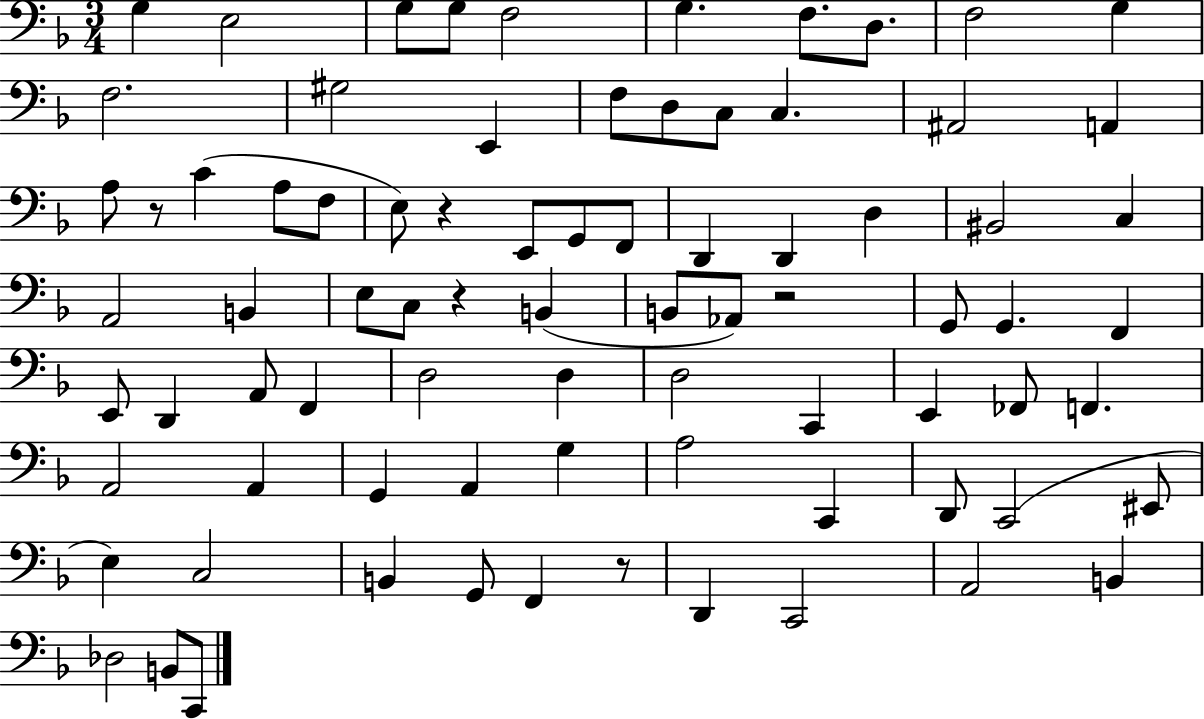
G3/q E3/h G3/e G3/e F3/h G3/q. F3/e. D3/e. F3/h G3/q F3/h. G#3/h E2/q F3/e D3/e C3/e C3/q. A#2/h A2/q A3/e R/e C4/q A3/e F3/e E3/e R/q E2/e G2/e F2/e D2/q D2/q D3/q B#2/h C3/q A2/h B2/q E3/e C3/e R/q B2/q B2/e Ab2/e R/h G2/e G2/q. F2/q E2/e D2/q A2/e F2/q D3/h D3/q D3/h C2/q E2/q Fb2/e F2/q. A2/h A2/q G2/q A2/q G3/q A3/h C2/q D2/e C2/h E#2/e E3/q C3/h B2/q G2/e F2/q R/e D2/q C2/h A2/h B2/q Db3/h B2/e C2/e